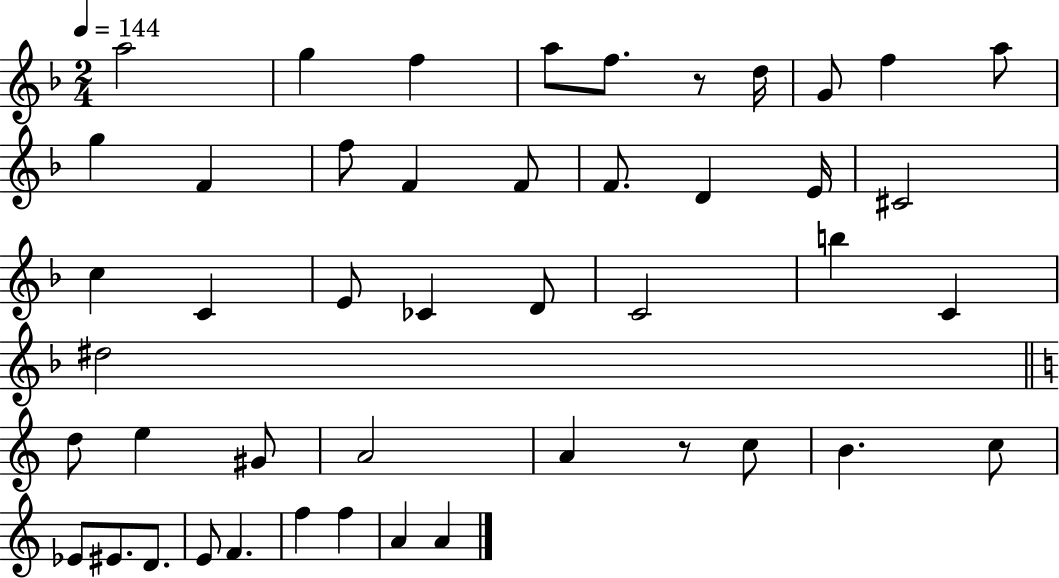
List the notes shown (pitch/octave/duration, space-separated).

A5/h G5/q F5/q A5/e F5/e. R/e D5/s G4/e F5/q A5/e G5/q F4/q F5/e F4/q F4/e F4/e. D4/q E4/s C#4/h C5/q C4/q E4/e Cb4/q D4/e C4/h B5/q C4/q D#5/h D5/e E5/q G#4/e A4/h A4/q R/e C5/e B4/q. C5/e Eb4/e E#4/e. D4/e. E4/e F4/q. F5/q F5/q A4/q A4/q